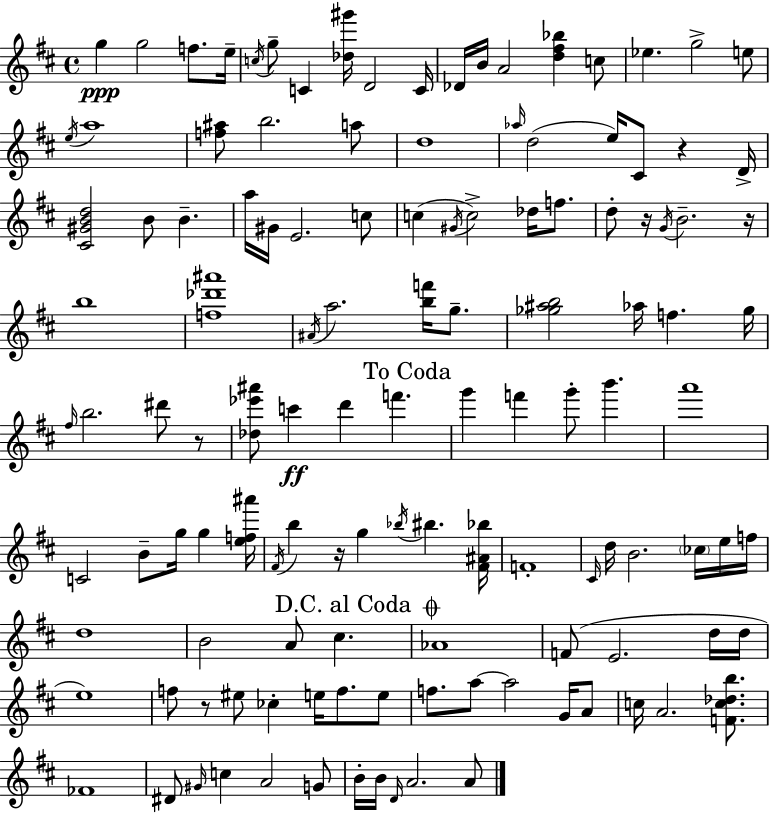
X:1
T:
M:C
L:1/8
K:D
!ppp!g2 g4 =f3/2 !tenuto!e/2 | {/=c/2} !tenuto!g =C2 [_d^g']/2 =D4 =C/2 | _D/2 B/2 A4 [=df_b]2 =c | _e3 !accent!g4 =e |
{/e/2} a8 | [=f^a] b6 =a | d8 | {_a/2} (d4 e/2) C z2 !accent!D/2 |
[C^GBd]4 B !tenuto!B3 | a/2 ^G/2 E6 =c | (=c2 {/^G/2} !accent!=c4) _d/2 =f3/2 | .d z/2 {/G/2} !tenuto!B6 z/2 |
b8 | [=f_d'^a']8 | {/^A/2} =a6 [b=f']/2 !tenuto!g3/2 | [_g^ab]4 _a/2 =f3 _g/2 |
{f/2} b6 ^d' z | [_d_e'^a'] !ff!=c'2 =d'2 =f'3 "^To Coda"| g'2 =f'2 .g' b'3 | a'8 |
=C4 !tenuto!B g/2 g2 [e=f^a']/2 | {/F/2} b2 z/2 g2 {/_b/2} ^b3 [F^A_b]/2 | .=F8 | {C/2} d/2 B6 _c/2 e/2 =f/2 |
d8 | B4 A c3 "^D.C. al Coda"| !coda!_A8 | (=F E6 d/2 d/2 |
e8) | =f z ^e ._c2 =e/2 =f3/2 =e | =f3/2 a- a4 G/2 A | =c/2 A6 [=F=c_db]3/2 |
_F8 | ^D {^G/2} =c2 A4 =G | .B/2 B/2 {D/2} A6 A |]